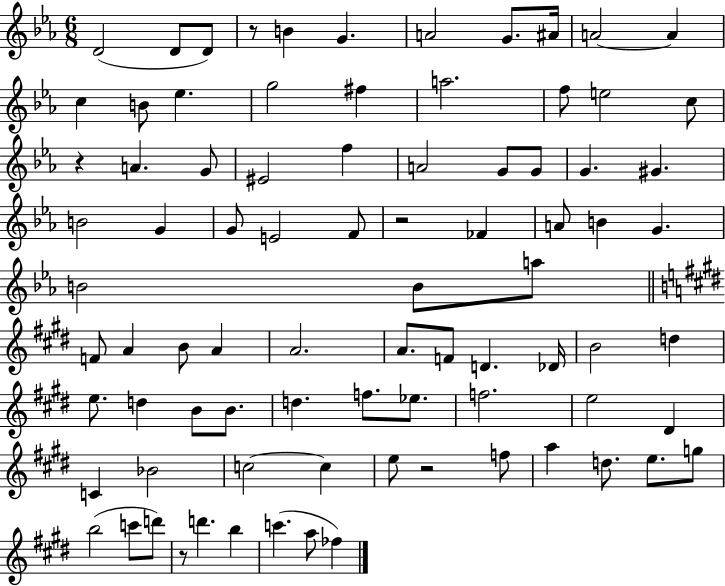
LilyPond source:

{
  \clef treble
  \numericTimeSignature
  \time 6/8
  \key ees \major
  d'2( d'8 d'8) | r8 b'4 g'4. | a'2 g'8. ais'16 | a'2~ a'4 | \break c''4 b'8 ees''4. | g''2 fis''4 | a''2. | f''8 e''2 c''8 | \break r4 a'4. g'8 | eis'2 f''4 | a'2 g'8 g'8 | g'4. gis'4. | \break b'2 g'4 | g'8 e'2 f'8 | r2 fes'4 | a'8 b'4 g'4. | \break b'2 b'8 a''8 | \bar "||" \break \key e \major f'8 a'4 b'8 a'4 | a'2. | a'8. f'8 d'4. des'16 | b'2 d''4 | \break e''8. d''4 b'8 b'8. | d''4. f''8. ees''8. | f''2. | e''2 dis'4 | \break c'4 bes'2 | c''2~ c''4 | e''8 r2 f''8 | a''4 d''8. e''8. g''8 | \break b''2( c'''8 d'''8) | r8 d'''4. b''4 | c'''4.( a''8 fes''4) | \bar "|."
}